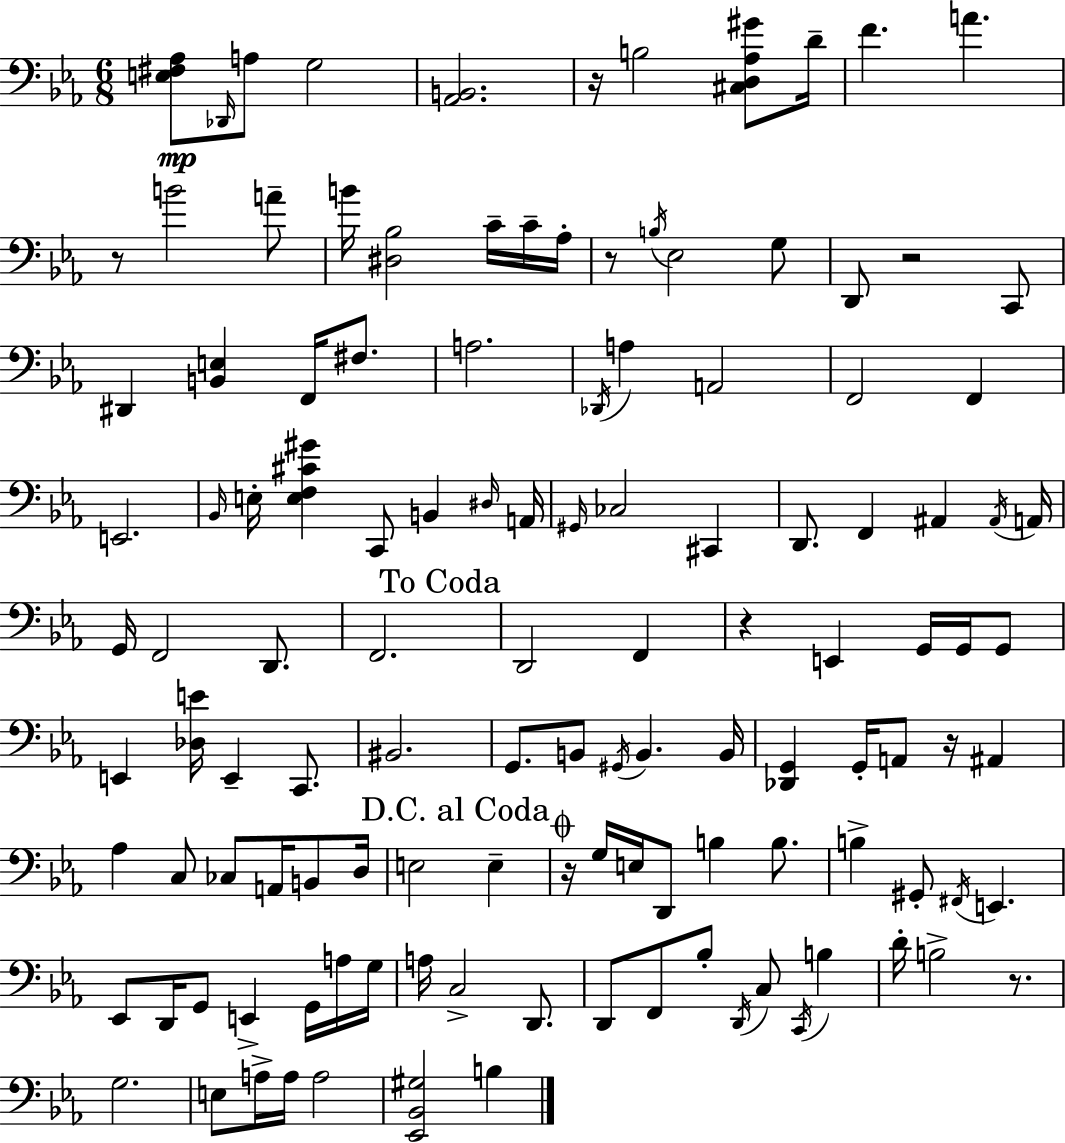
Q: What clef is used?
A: bass